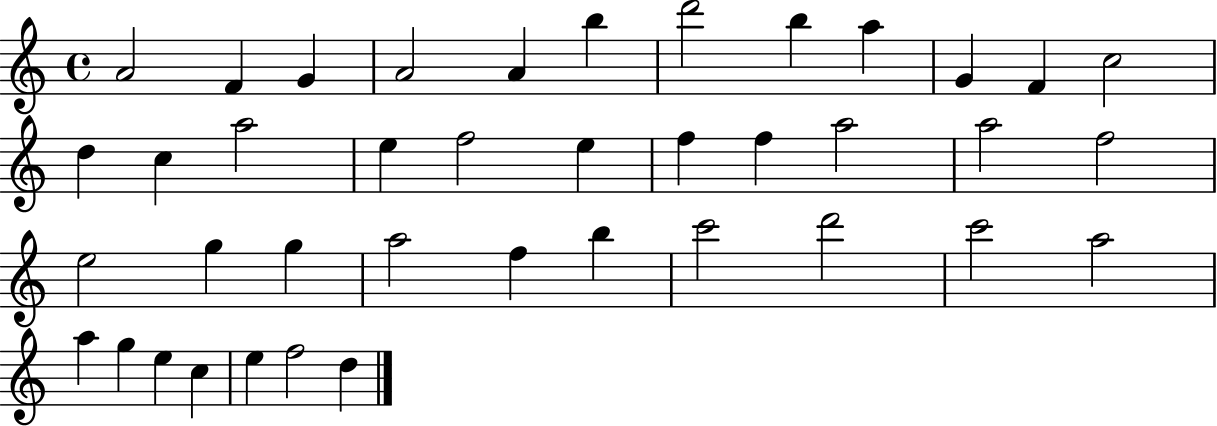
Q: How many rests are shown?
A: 0